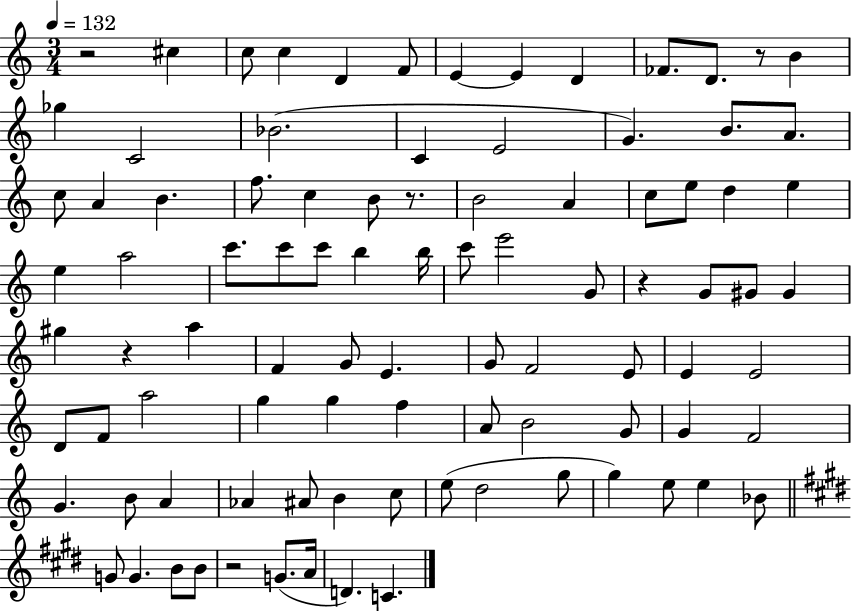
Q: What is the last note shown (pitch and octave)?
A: C4